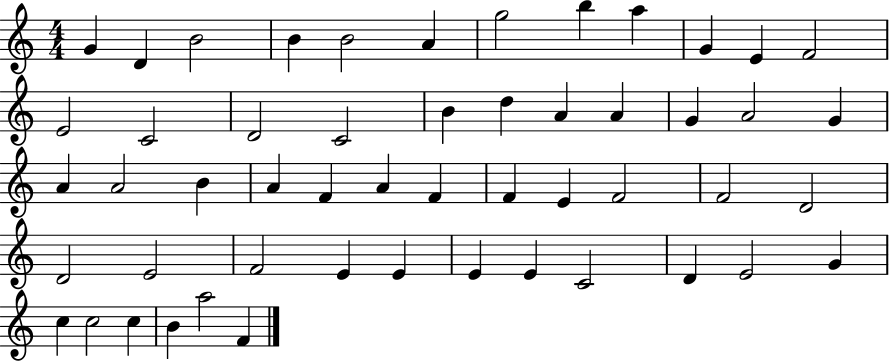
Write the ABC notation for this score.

X:1
T:
M:4/4
L:1/8
K:C
G2 D2 B4 | B2 B4 A2 | g4 b2 a2 | G2 E2 F4 |
E4 C4 | D4 C4 | B2 d2 A2 A2 | G2 A4 G2 |
A2 A4 B2 | A2 F2 A2 F2 | F2 E2 F4 | F4 D4 |
D4 E4 | F4 E2 E2 | E2 E2 C4 | D2 E4 G2 |
c2 c4 c2 | B2 a4 F2 |]